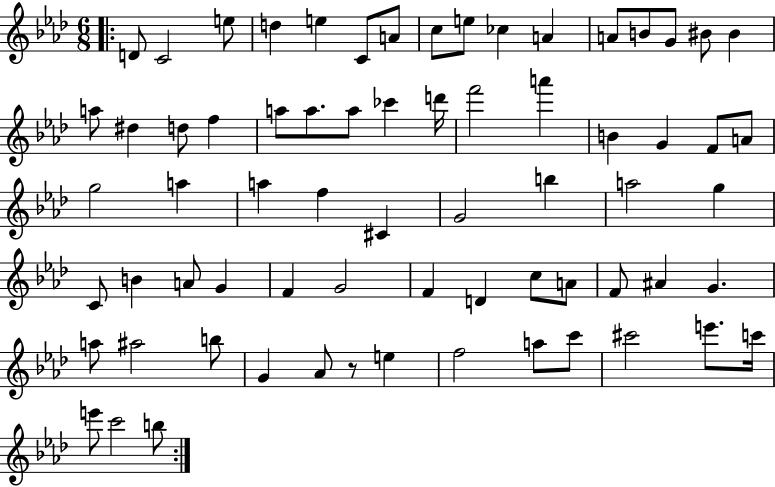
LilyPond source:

{
  \clef treble
  \numericTimeSignature
  \time 6/8
  \key aes \major
  \repeat volta 2 { \bar ".|:" d'8 c'2 e''8 | d''4 e''4 c'8 a'8 | c''8 e''8 ces''4 a'4 | a'8 b'8 g'8 bis'8 bis'4 | \break a''8 dis''4 d''8 f''4 | a''8 a''8. a''8 ces'''4 d'''16 | f'''2 a'''4 | b'4 g'4 f'8 a'8 | \break g''2 a''4 | a''4 f''4 cis'4 | g'2 b''4 | a''2 g''4 | \break c'8 b'4 a'8 g'4 | f'4 g'2 | f'4 d'4 c''8 a'8 | f'8 ais'4 g'4. | \break a''8 ais''2 b''8 | g'4 aes'8 r8 e''4 | f''2 a''8 c'''8 | cis'''2 e'''8. c'''16 | \break e'''8 c'''2 b''8 | }
}